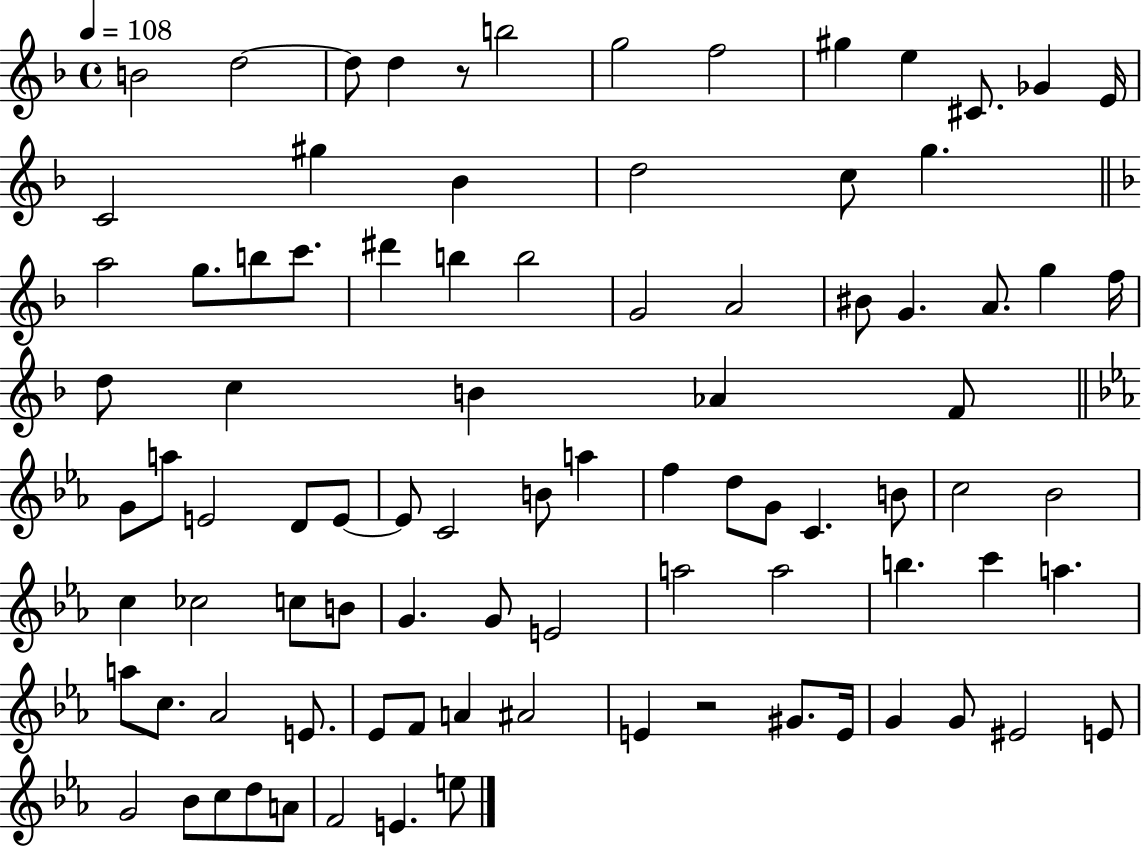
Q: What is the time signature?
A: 4/4